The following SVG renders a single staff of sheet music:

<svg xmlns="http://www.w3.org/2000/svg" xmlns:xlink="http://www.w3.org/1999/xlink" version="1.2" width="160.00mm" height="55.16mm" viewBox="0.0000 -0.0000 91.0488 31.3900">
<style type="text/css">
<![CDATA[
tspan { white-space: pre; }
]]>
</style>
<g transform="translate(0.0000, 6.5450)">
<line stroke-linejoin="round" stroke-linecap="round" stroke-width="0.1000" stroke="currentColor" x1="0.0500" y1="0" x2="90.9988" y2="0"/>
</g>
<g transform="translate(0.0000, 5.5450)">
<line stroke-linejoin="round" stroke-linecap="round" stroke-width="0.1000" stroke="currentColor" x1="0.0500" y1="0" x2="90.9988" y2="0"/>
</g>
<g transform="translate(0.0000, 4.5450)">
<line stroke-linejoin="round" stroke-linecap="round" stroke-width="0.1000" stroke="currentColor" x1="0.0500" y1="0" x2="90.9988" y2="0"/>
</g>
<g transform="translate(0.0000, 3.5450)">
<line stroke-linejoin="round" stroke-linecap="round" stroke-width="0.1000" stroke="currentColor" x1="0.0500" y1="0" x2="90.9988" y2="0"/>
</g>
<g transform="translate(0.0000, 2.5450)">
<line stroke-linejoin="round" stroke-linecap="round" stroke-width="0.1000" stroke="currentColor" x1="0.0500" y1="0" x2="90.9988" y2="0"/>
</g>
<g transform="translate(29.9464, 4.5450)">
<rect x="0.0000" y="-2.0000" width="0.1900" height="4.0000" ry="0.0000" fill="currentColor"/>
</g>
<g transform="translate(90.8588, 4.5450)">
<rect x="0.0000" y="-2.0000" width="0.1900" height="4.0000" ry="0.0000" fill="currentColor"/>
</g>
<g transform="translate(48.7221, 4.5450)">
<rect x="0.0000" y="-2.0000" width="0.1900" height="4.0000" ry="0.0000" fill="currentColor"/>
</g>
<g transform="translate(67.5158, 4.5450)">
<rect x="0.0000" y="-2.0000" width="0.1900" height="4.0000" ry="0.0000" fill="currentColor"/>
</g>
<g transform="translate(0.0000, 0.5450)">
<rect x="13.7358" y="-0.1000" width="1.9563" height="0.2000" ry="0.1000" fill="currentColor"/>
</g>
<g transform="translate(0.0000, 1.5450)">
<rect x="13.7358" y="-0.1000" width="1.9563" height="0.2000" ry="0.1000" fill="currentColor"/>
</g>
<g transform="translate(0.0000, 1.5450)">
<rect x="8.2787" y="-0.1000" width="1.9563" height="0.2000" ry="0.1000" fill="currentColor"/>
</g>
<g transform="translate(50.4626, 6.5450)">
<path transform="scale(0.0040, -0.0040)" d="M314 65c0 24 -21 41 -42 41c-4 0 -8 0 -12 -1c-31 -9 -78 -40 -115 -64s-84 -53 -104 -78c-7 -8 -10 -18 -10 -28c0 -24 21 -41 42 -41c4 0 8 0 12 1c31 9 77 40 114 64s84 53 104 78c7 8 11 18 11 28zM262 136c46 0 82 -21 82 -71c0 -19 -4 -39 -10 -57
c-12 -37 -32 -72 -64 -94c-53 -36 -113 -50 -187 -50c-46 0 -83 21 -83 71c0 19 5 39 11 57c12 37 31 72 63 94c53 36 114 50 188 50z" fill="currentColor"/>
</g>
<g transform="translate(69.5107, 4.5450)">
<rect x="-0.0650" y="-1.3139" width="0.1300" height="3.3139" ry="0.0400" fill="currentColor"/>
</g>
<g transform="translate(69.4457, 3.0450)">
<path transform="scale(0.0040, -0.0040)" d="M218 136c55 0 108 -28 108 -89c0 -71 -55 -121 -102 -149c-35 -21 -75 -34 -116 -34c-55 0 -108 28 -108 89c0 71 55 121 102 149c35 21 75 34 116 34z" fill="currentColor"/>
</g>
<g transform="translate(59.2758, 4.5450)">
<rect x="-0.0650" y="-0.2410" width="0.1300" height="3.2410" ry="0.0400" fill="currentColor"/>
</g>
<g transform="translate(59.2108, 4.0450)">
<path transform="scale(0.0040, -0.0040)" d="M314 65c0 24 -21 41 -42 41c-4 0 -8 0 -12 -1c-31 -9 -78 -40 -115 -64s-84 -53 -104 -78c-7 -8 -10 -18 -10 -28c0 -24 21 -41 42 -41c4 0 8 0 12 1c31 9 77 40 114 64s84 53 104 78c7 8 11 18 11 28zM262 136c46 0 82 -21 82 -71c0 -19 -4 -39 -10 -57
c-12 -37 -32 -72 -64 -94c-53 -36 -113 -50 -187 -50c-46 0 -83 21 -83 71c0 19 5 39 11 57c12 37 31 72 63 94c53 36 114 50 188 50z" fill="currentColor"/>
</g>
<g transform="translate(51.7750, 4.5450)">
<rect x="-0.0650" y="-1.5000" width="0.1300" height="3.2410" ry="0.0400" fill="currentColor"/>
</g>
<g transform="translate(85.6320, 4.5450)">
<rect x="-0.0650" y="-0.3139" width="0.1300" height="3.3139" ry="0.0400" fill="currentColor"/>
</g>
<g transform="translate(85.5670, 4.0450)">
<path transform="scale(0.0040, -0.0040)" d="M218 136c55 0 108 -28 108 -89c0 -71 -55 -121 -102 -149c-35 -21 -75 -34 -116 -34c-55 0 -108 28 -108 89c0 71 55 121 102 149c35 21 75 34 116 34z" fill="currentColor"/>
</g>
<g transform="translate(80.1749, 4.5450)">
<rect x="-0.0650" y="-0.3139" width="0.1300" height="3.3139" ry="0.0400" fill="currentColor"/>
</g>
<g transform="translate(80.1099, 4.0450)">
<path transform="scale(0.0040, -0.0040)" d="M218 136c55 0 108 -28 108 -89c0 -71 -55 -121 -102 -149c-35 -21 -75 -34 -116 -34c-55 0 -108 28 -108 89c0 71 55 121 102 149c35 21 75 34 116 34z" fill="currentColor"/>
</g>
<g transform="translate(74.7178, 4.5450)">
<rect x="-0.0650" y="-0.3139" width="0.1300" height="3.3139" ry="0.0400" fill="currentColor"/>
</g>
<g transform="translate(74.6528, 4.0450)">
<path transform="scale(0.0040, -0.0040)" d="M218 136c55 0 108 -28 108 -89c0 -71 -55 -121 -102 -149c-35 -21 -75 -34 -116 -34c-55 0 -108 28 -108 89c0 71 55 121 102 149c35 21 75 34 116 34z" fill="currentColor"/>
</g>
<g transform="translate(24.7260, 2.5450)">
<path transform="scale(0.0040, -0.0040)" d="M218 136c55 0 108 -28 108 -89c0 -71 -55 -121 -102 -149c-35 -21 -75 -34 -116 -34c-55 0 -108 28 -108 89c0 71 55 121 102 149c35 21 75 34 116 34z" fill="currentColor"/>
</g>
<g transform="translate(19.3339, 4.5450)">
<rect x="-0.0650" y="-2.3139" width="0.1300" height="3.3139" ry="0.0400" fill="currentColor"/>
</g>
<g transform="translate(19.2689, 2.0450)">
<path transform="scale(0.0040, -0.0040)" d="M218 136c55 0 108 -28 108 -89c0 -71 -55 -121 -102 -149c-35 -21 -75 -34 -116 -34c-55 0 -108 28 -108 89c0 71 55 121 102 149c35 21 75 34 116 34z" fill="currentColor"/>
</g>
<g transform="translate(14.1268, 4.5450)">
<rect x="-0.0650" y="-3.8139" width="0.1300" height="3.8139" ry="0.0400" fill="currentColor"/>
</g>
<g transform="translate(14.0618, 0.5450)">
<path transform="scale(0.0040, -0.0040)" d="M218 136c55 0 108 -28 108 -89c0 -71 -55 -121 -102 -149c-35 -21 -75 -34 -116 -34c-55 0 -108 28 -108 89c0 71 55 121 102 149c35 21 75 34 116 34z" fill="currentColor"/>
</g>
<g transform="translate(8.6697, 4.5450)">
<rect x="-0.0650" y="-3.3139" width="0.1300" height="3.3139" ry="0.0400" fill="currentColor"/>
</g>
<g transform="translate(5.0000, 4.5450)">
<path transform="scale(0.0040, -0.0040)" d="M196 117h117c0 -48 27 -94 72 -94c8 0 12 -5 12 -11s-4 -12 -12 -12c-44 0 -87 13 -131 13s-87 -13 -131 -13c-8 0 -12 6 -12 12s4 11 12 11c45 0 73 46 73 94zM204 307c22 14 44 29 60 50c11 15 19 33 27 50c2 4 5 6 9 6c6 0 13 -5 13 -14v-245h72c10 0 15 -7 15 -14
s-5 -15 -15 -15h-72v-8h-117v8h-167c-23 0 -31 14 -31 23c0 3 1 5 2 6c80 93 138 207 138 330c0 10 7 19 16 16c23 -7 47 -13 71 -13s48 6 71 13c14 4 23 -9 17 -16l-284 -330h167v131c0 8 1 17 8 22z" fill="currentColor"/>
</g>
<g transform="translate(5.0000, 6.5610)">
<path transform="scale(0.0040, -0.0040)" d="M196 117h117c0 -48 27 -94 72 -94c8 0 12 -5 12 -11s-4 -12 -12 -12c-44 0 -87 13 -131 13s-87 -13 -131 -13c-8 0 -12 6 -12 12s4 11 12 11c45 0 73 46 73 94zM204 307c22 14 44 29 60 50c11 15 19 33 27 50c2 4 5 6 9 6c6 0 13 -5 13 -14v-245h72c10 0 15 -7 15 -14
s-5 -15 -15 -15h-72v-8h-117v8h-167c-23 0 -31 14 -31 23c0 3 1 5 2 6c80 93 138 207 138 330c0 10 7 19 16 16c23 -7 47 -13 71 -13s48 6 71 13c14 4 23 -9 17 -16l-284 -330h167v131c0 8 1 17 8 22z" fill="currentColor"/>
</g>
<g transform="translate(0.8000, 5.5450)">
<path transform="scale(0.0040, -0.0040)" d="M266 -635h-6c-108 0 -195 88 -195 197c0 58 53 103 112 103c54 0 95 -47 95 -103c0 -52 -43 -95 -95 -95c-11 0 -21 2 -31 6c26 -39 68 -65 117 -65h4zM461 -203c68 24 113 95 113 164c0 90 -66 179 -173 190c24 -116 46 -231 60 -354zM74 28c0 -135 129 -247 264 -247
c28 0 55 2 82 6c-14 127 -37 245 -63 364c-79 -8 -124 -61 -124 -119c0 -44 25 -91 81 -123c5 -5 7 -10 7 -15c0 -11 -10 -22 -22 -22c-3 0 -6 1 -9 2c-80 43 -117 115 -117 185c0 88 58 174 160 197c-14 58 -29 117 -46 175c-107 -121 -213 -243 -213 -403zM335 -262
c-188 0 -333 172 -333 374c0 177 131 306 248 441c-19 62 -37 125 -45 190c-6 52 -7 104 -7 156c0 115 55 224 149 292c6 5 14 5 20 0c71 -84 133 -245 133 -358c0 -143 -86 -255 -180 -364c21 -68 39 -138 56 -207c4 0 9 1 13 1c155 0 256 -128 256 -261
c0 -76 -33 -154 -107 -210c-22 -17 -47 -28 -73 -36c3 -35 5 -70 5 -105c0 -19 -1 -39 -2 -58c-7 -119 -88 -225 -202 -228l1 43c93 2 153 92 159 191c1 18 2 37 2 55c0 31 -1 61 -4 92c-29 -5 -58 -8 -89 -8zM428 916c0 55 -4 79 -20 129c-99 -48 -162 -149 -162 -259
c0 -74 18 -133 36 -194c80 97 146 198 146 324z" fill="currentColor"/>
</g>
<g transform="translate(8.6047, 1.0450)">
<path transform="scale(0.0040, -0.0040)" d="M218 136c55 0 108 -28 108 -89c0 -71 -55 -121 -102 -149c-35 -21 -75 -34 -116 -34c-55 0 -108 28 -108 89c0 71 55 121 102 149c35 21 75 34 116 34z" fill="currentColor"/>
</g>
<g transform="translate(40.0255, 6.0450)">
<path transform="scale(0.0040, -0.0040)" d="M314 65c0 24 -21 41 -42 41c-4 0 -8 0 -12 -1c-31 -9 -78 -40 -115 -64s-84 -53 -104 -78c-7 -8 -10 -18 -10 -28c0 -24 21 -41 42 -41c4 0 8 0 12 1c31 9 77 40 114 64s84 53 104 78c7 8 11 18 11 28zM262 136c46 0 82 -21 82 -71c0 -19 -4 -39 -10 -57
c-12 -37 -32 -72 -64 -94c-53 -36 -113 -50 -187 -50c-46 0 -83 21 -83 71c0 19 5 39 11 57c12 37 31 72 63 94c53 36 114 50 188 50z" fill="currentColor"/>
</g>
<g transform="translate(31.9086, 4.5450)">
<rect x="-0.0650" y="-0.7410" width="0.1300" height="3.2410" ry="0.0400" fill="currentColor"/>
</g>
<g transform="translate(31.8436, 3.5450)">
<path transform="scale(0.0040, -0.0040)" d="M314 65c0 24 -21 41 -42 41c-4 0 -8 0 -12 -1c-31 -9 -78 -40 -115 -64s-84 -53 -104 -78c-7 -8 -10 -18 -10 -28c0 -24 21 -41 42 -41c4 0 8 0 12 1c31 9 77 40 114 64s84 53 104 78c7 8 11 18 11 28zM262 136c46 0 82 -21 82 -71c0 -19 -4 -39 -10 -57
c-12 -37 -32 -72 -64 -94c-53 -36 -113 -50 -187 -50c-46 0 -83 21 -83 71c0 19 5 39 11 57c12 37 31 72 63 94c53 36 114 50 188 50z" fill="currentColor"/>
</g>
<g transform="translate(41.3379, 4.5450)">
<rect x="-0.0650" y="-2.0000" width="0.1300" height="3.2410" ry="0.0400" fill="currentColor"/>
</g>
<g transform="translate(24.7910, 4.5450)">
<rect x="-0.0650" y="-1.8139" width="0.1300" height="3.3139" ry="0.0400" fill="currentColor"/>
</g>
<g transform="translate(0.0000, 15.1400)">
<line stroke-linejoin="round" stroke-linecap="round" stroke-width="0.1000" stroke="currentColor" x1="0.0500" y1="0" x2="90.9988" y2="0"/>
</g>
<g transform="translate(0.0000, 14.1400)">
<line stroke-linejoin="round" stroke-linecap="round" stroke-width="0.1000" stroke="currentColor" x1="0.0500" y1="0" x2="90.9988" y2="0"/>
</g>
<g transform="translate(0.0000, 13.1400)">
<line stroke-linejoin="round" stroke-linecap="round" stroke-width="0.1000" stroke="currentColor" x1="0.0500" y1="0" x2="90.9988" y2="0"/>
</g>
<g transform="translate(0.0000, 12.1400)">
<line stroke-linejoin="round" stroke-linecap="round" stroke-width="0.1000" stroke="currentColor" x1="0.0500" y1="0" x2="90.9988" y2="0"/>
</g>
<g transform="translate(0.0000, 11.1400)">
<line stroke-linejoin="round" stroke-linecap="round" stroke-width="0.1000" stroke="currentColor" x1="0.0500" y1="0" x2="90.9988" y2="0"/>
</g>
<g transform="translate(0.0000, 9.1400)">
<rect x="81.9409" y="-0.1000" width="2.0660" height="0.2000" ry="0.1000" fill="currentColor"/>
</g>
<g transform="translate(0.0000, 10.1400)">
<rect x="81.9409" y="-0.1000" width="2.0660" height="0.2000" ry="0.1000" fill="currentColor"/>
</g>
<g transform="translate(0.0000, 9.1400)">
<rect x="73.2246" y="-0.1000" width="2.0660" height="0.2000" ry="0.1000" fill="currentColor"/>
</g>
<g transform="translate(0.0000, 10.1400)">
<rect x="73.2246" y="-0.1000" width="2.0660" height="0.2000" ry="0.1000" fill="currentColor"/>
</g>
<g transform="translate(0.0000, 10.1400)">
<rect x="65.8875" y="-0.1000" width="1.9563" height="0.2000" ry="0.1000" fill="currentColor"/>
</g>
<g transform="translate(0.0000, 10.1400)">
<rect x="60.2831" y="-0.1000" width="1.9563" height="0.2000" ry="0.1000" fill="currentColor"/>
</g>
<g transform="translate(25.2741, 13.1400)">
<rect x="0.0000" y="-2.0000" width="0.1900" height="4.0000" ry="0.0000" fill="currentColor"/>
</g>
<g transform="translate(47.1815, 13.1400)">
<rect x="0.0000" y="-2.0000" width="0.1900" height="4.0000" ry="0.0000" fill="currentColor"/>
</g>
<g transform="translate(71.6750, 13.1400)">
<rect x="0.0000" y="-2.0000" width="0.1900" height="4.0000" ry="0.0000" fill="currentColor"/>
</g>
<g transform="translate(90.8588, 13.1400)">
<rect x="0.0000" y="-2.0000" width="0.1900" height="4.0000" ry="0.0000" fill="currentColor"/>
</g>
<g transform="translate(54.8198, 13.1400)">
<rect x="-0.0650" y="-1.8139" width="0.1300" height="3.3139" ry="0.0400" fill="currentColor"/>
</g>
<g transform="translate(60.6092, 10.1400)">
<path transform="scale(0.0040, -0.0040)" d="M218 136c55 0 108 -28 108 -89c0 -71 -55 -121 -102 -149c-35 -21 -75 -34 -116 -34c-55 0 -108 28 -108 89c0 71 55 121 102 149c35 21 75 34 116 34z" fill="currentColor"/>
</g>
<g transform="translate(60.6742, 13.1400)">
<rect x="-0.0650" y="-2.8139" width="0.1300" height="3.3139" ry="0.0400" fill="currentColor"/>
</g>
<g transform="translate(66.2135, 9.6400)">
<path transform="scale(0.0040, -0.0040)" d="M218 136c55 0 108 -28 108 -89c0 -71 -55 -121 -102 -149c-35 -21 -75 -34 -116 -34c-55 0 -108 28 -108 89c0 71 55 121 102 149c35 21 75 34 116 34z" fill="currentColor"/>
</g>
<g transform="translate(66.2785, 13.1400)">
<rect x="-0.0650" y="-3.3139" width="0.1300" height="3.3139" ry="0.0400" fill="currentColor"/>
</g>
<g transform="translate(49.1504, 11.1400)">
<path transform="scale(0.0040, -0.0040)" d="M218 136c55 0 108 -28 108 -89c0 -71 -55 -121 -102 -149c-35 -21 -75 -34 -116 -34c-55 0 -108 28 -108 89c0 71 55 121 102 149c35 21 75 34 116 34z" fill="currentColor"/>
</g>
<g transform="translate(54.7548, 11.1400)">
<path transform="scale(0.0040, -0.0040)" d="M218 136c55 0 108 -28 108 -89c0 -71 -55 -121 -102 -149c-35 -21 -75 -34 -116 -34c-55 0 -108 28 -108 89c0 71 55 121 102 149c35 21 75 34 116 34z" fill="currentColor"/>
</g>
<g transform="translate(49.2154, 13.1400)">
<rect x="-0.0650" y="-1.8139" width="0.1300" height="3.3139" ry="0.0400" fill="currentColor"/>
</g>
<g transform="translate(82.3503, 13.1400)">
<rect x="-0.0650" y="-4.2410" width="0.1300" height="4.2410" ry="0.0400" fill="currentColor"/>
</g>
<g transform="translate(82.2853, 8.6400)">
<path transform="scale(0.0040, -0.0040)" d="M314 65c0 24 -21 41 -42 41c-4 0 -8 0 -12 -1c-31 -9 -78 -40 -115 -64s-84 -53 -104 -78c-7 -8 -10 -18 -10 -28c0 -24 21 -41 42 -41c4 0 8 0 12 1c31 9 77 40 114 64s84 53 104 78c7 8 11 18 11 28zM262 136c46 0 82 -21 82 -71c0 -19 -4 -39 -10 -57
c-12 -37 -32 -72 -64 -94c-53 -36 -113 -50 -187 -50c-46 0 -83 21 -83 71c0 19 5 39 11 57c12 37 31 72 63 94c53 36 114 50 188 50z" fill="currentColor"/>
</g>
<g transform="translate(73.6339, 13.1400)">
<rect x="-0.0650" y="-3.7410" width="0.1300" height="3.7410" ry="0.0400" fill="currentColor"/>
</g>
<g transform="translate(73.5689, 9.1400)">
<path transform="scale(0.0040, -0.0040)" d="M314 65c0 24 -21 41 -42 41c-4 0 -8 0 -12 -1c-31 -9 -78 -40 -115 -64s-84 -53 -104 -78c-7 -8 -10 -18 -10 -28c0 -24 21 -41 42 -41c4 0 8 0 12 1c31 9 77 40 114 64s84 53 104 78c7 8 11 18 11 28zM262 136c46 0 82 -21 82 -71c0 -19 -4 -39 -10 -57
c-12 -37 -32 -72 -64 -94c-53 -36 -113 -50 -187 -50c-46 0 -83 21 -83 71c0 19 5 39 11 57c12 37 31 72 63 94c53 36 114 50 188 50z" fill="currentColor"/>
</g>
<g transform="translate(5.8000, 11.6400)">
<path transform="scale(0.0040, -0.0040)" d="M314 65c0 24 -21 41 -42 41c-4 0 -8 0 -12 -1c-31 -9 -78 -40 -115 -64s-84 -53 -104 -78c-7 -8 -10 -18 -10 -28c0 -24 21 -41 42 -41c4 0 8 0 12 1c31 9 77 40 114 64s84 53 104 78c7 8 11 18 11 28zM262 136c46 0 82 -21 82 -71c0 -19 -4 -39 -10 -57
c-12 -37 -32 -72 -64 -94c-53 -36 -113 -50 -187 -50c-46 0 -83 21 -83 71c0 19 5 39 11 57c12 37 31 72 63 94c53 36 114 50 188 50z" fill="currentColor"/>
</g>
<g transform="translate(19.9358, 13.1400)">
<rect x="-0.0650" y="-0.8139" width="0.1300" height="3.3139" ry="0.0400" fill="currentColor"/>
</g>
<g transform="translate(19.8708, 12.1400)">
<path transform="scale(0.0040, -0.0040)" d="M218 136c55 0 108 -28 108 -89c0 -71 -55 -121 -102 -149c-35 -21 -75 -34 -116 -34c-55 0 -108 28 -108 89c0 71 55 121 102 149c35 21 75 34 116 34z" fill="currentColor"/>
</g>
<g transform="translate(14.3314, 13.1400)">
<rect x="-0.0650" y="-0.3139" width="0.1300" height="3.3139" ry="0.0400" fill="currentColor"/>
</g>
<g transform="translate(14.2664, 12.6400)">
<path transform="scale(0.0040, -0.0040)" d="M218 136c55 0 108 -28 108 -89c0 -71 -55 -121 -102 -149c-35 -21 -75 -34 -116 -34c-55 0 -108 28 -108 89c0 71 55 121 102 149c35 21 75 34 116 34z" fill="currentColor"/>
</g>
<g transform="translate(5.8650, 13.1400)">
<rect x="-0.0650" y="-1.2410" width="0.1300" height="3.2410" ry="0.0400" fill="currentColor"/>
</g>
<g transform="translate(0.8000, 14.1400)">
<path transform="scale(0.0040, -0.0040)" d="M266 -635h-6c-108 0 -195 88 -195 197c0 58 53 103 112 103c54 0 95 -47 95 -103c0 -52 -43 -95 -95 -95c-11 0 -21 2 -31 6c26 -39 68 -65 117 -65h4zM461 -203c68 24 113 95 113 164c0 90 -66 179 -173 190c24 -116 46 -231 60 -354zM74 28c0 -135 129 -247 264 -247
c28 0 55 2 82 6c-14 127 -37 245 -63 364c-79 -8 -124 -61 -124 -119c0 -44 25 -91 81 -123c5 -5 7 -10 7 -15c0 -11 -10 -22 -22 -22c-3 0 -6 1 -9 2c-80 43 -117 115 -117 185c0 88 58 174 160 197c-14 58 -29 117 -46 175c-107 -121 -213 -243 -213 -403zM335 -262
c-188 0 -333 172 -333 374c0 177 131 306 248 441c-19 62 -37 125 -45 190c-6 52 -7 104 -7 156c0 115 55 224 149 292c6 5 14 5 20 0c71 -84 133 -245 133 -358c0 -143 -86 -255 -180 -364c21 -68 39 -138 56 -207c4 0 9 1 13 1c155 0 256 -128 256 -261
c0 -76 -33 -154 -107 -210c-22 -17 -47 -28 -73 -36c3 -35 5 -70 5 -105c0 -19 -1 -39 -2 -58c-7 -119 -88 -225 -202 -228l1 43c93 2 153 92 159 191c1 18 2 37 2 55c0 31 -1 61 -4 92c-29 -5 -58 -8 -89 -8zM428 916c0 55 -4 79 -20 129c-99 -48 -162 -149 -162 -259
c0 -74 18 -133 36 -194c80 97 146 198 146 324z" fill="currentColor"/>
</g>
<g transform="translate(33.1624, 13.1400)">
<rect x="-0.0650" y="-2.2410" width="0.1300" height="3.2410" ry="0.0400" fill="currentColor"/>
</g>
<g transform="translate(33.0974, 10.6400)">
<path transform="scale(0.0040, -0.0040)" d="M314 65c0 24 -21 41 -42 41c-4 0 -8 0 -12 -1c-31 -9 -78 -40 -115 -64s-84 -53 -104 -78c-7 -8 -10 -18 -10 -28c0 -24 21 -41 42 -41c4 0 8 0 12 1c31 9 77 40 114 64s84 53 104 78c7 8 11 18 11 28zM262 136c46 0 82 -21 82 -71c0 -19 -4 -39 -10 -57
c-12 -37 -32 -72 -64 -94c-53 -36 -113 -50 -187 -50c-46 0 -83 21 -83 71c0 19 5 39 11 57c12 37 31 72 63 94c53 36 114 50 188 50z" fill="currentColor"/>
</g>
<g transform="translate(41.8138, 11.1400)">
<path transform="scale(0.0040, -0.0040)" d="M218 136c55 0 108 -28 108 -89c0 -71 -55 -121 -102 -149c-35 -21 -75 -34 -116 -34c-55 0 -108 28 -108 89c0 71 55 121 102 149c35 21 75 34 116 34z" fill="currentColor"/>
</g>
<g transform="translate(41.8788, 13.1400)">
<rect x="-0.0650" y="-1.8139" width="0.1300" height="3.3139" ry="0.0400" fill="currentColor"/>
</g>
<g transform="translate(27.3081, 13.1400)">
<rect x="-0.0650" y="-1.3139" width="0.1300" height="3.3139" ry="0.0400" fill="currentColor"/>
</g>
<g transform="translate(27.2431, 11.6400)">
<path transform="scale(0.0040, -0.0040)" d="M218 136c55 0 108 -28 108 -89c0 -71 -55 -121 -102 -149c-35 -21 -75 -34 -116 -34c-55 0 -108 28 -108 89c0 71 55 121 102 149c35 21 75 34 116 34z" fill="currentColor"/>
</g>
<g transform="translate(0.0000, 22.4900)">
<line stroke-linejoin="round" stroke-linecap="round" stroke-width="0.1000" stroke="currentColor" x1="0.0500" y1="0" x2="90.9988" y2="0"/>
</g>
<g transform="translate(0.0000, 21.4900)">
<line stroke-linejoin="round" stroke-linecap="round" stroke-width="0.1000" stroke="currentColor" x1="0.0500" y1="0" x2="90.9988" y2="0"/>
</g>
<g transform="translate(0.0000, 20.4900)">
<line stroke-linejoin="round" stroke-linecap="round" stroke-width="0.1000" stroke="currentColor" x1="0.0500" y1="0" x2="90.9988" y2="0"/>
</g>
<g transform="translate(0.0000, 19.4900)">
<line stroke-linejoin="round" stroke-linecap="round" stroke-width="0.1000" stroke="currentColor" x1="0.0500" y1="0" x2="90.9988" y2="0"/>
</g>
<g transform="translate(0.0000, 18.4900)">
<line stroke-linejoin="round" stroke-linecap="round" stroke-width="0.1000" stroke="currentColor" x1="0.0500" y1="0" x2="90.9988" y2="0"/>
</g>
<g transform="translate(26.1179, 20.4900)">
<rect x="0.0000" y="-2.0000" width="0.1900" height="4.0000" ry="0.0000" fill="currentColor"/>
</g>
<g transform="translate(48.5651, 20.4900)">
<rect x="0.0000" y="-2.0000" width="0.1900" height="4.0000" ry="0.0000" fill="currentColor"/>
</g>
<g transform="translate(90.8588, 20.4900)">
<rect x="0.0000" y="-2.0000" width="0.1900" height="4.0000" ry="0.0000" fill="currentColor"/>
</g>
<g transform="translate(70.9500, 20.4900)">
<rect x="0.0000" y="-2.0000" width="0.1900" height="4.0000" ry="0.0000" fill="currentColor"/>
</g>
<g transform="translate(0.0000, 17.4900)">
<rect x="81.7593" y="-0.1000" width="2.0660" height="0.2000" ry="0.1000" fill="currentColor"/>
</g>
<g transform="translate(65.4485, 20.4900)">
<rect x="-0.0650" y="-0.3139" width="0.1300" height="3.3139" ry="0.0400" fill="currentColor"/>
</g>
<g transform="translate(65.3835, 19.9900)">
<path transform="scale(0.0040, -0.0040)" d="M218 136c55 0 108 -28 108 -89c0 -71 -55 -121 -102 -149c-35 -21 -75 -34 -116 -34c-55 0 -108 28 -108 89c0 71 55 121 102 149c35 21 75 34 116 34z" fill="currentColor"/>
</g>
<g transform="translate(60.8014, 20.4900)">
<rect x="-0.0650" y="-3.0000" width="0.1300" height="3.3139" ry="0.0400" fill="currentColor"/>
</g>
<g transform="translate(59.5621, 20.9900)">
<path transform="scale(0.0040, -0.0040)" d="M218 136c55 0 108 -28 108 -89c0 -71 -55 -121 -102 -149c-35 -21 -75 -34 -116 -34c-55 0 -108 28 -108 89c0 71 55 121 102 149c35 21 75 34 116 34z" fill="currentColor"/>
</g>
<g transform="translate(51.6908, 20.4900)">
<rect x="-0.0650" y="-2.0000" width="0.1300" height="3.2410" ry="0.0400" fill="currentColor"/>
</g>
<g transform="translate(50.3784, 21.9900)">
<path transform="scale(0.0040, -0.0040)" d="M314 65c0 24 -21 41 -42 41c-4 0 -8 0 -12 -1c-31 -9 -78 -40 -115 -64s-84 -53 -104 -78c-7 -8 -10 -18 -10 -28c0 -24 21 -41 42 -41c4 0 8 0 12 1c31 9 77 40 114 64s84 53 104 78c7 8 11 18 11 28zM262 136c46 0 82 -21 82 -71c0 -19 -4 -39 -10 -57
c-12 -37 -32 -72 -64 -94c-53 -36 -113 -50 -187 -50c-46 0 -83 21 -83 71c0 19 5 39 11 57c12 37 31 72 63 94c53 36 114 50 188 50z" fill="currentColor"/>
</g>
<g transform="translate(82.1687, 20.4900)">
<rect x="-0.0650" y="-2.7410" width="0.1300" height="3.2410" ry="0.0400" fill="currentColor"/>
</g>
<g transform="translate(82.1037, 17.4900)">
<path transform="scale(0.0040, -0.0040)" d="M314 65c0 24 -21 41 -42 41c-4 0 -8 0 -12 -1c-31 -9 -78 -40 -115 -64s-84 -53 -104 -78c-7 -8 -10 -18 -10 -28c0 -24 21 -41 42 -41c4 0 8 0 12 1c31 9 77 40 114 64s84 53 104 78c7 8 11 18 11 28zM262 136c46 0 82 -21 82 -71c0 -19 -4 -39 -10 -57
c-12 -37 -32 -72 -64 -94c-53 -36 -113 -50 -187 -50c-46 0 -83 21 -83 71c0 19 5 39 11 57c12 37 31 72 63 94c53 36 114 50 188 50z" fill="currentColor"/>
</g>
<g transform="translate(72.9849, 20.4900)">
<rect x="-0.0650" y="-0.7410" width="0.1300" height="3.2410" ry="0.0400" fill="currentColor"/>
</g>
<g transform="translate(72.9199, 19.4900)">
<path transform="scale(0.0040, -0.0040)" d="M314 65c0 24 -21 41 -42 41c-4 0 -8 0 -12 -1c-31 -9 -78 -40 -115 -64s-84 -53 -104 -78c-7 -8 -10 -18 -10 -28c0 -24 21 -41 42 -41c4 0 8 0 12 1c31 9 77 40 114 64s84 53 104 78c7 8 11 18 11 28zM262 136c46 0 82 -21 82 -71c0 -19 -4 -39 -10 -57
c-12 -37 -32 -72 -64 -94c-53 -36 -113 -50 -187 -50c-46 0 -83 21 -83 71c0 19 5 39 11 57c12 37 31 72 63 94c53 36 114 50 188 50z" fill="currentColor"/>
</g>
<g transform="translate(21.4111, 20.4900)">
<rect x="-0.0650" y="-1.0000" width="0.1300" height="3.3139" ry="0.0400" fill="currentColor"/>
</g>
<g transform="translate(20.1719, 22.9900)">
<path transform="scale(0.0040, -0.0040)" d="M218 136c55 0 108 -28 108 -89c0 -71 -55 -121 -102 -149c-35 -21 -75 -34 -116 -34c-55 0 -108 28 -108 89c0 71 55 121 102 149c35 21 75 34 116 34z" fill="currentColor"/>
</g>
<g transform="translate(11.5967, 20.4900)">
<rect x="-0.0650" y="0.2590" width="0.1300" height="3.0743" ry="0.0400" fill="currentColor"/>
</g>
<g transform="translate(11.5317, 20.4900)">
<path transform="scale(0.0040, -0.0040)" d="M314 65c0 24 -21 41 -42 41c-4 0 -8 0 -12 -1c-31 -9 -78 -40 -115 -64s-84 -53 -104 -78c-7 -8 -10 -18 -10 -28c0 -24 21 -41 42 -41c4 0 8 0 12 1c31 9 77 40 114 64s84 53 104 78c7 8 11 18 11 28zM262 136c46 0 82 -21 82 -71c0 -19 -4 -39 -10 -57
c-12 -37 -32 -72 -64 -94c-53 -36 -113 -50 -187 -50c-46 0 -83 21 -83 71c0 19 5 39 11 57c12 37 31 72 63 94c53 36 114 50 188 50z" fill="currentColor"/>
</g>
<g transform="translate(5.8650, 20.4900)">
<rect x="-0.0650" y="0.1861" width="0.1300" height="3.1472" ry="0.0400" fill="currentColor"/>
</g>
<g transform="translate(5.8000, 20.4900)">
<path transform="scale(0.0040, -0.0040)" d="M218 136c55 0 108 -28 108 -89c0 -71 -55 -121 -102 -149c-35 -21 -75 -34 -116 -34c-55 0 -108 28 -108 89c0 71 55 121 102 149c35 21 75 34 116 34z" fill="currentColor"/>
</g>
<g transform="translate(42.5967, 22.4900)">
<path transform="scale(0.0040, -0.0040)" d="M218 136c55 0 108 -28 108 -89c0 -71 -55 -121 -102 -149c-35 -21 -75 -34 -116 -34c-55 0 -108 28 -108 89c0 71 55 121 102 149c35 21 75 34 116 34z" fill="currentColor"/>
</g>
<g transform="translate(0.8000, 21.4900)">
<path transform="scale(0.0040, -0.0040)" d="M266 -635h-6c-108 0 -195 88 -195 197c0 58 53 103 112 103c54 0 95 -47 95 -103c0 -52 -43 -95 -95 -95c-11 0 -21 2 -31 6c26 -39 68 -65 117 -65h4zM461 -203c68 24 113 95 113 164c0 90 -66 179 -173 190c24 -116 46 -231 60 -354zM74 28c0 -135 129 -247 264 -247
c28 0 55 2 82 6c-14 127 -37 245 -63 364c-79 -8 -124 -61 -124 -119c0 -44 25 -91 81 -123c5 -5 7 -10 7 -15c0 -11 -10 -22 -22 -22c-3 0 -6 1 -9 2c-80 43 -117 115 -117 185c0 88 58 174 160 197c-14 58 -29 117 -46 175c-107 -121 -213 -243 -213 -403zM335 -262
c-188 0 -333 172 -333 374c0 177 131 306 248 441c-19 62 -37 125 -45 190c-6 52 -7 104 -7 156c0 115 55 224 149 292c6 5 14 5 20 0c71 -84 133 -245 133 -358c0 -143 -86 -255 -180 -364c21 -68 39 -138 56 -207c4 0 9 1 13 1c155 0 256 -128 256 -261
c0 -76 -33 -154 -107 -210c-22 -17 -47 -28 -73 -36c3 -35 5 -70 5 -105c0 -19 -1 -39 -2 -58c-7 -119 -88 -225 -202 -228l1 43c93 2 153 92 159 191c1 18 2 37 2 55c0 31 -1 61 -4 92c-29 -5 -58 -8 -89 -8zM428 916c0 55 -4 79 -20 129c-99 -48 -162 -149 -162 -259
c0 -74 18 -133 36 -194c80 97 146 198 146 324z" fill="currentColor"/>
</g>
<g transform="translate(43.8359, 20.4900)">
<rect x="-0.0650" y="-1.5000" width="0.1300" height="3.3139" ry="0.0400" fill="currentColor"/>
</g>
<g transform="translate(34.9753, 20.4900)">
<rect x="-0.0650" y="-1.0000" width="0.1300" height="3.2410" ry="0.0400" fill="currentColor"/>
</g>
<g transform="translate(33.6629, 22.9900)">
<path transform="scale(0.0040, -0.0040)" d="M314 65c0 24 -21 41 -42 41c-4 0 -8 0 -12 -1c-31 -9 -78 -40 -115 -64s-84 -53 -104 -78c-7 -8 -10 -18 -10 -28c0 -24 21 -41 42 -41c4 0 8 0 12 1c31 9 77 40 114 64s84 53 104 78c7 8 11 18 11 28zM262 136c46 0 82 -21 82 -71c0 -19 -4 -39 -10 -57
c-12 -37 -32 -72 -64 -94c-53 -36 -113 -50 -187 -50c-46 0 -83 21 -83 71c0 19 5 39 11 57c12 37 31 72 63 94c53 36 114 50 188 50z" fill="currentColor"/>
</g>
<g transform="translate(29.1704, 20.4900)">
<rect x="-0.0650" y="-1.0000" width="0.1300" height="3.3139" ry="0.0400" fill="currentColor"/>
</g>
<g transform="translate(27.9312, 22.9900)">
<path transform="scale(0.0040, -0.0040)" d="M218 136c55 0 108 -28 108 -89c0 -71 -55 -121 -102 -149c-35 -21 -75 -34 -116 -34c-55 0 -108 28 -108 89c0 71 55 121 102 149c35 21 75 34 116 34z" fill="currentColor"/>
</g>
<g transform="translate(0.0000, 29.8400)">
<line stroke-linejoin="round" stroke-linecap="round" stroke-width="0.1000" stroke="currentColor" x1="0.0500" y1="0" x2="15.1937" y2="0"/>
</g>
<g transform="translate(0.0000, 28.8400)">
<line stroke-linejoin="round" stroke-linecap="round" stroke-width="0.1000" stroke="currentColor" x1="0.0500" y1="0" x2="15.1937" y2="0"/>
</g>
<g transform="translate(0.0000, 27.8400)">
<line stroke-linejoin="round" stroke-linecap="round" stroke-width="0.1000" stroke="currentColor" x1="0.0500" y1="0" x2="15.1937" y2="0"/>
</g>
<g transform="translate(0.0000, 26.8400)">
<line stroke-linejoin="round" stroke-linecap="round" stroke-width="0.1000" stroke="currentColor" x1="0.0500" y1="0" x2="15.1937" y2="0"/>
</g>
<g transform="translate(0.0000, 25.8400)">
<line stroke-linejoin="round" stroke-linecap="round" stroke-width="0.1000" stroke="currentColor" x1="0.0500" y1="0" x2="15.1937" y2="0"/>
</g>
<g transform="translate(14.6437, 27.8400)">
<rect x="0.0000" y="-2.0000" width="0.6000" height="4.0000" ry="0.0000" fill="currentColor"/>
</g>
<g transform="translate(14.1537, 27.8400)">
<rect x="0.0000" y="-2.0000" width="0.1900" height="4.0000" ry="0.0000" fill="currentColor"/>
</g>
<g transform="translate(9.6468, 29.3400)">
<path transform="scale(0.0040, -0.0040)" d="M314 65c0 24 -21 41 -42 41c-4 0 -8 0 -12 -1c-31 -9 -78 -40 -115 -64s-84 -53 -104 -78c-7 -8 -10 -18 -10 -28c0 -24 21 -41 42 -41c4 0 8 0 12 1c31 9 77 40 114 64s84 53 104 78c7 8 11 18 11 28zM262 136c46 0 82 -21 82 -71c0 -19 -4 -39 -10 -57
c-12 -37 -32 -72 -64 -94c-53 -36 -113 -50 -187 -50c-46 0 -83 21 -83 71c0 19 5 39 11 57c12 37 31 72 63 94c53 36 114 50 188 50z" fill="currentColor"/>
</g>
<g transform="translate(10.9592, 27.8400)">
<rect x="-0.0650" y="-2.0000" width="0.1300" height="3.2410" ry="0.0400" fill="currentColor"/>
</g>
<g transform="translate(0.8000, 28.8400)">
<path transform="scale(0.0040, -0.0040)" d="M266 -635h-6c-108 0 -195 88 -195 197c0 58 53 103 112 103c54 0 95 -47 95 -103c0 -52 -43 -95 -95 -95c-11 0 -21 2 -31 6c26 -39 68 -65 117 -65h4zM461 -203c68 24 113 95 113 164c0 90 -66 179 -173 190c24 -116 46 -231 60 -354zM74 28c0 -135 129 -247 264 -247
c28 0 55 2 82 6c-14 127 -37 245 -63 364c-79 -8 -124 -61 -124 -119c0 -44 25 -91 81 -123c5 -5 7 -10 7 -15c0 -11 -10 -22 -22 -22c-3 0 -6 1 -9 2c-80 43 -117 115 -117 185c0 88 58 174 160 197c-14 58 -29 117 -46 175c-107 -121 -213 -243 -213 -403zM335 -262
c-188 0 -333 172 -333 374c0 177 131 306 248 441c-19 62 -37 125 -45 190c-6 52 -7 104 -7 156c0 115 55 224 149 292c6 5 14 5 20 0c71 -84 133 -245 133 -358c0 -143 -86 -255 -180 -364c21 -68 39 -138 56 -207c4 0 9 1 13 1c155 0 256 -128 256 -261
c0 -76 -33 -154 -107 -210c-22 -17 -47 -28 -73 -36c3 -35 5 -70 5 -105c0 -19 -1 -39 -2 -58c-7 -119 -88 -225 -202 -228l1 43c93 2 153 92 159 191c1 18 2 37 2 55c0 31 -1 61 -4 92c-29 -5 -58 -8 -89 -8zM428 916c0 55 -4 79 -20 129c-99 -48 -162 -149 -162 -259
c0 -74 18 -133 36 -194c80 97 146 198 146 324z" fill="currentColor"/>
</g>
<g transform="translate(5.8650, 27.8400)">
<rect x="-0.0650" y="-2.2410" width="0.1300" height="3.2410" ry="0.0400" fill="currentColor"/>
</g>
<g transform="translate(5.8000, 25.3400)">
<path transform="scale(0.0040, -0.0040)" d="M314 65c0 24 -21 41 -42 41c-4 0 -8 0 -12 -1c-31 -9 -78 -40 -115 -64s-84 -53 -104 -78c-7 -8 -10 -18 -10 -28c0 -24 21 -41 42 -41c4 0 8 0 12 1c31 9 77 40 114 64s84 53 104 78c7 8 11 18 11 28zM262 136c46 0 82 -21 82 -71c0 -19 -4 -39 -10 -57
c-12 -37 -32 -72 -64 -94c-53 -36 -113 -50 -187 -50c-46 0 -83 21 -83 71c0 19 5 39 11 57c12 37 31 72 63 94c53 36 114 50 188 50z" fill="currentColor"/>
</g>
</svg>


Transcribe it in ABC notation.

X:1
T:
M:4/4
L:1/8
K:C
b2 c'2 g2 f2 | d4 F4 | E4 c4 | e2 c2 c2 c2 |
e4 c2 d2 | e2 g4 f2 | f2 f2 a2 b2 | c'4 d'4 |
B2 B4 D2 | D2 D4 E2 | F4 A2 c2 | d4 a4 |
g4 F4 |]